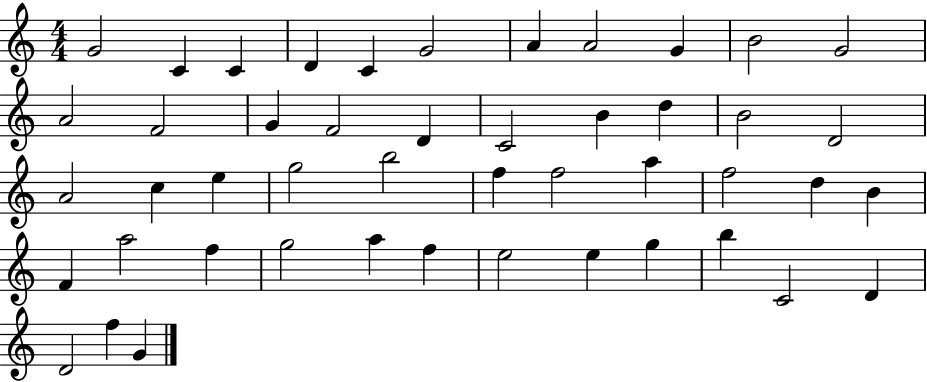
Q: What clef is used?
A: treble